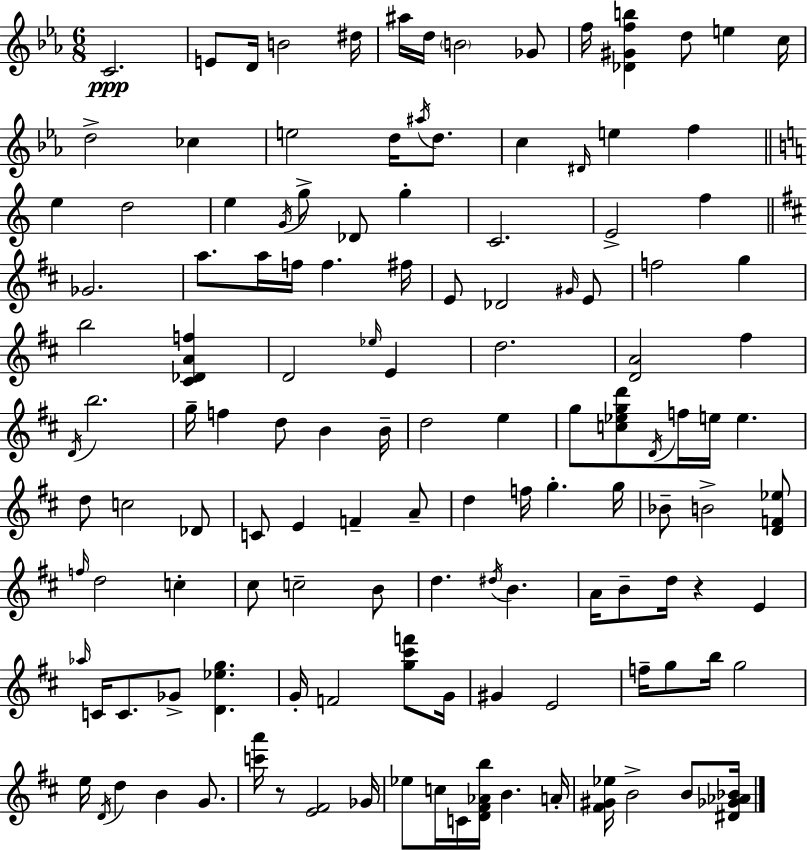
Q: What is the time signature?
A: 6/8